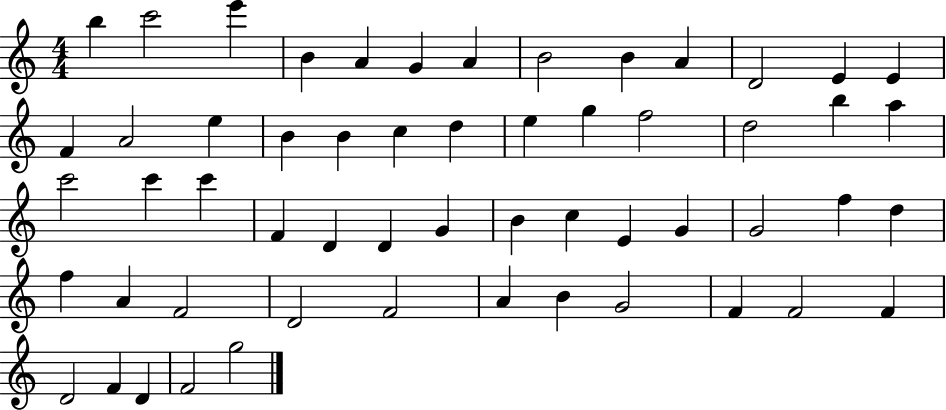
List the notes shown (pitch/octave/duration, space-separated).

B5/q C6/h E6/q B4/q A4/q G4/q A4/q B4/h B4/q A4/q D4/h E4/q E4/q F4/q A4/h E5/q B4/q B4/q C5/q D5/q E5/q G5/q F5/h D5/h B5/q A5/q C6/h C6/q C6/q F4/q D4/q D4/q G4/q B4/q C5/q E4/q G4/q G4/h F5/q D5/q F5/q A4/q F4/h D4/h F4/h A4/q B4/q G4/h F4/q F4/h F4/q D4/h F4/q D4/q F4/h G5/h